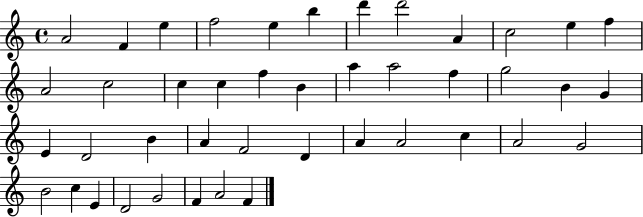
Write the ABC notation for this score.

X:1
T:
M:C
L:1/8
K:C
A4 F2 e2 | f4 e2 b2 | d'2 d'4 A2 | c4 e2 f2 |
A4 c4 | c2 c2 f2 B2 | a2 a4 f2 | g4 B2 G2 |
E2 D4 B2 | A2 F4 D2 | A2 A4 c2 | A4 G4 |
B4 c2 E2 | D4 G4 | F2 A4 F2 |]